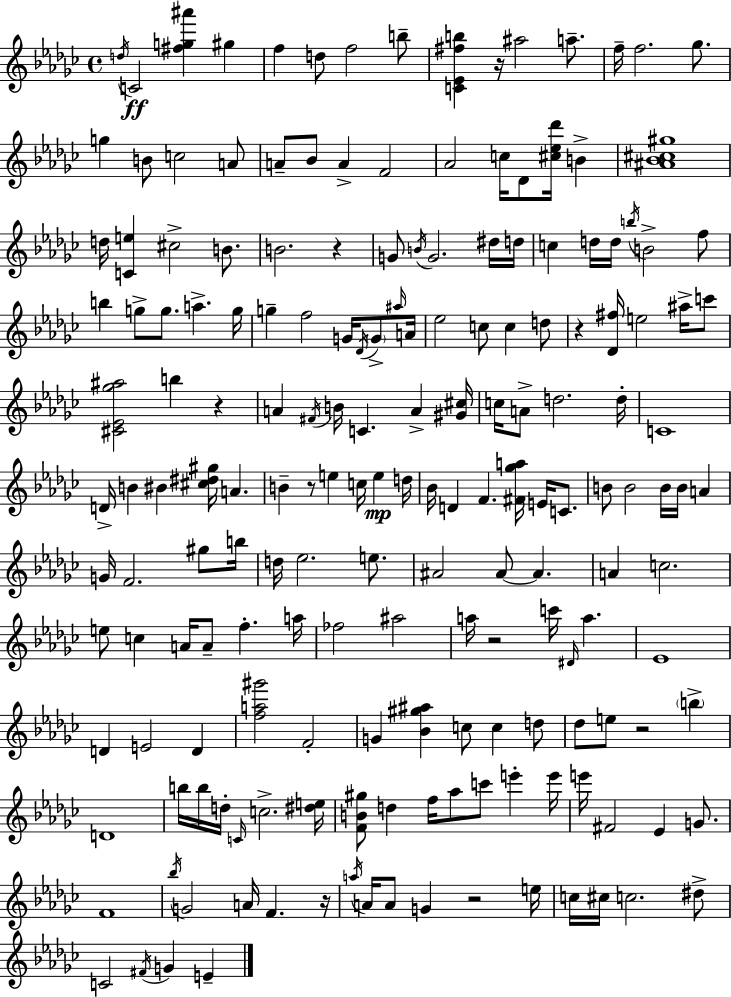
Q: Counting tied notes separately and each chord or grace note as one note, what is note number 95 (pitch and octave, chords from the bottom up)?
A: B4